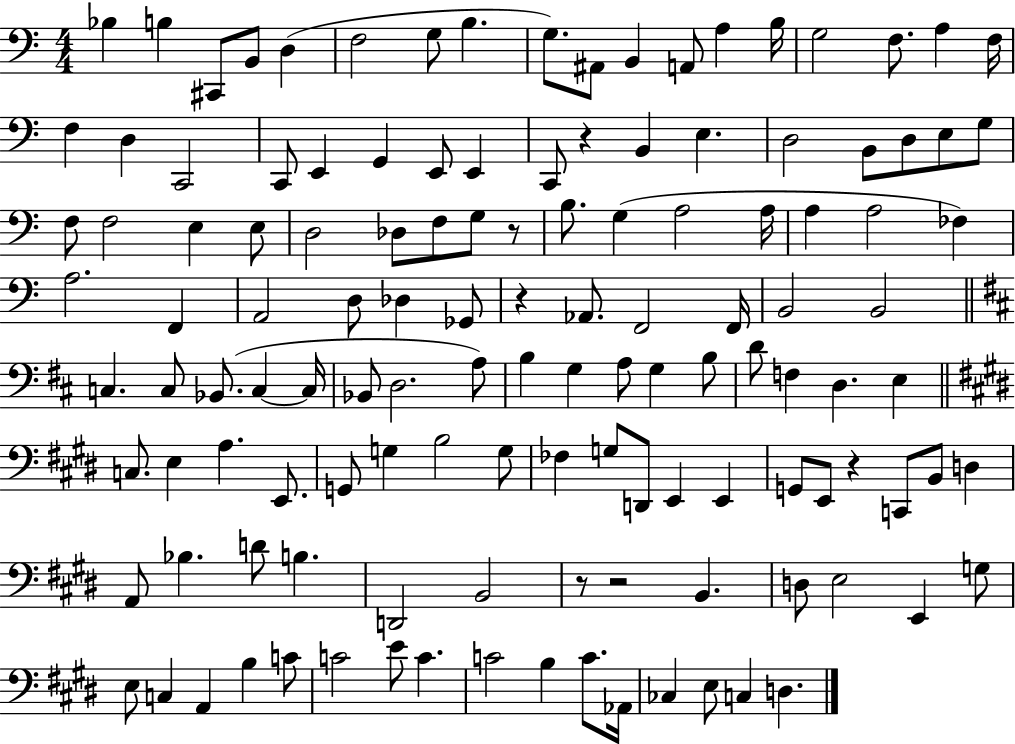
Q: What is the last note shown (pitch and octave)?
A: D3